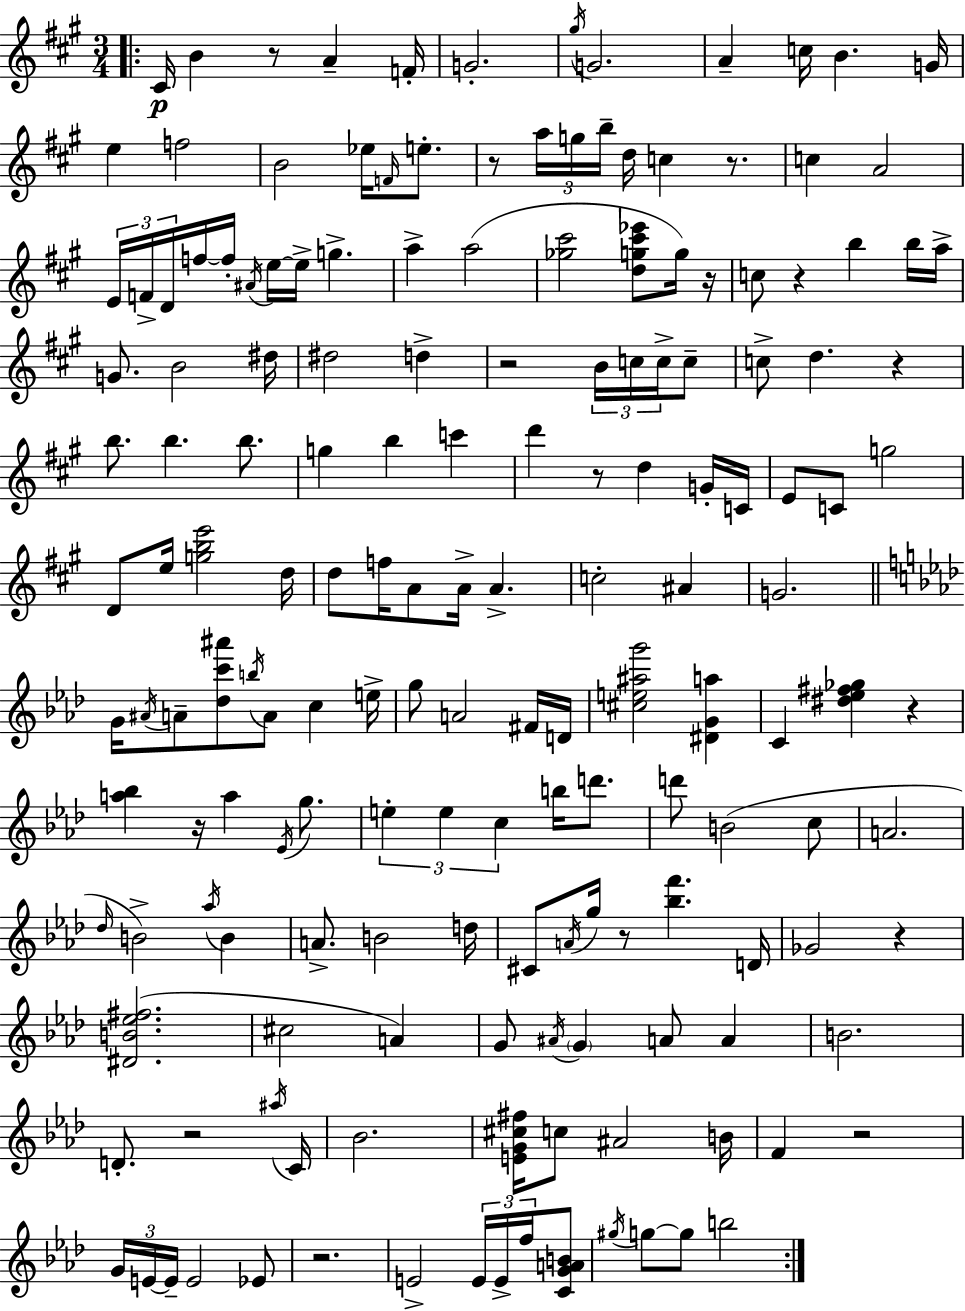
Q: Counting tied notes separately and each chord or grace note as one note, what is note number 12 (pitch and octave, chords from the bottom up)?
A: E5